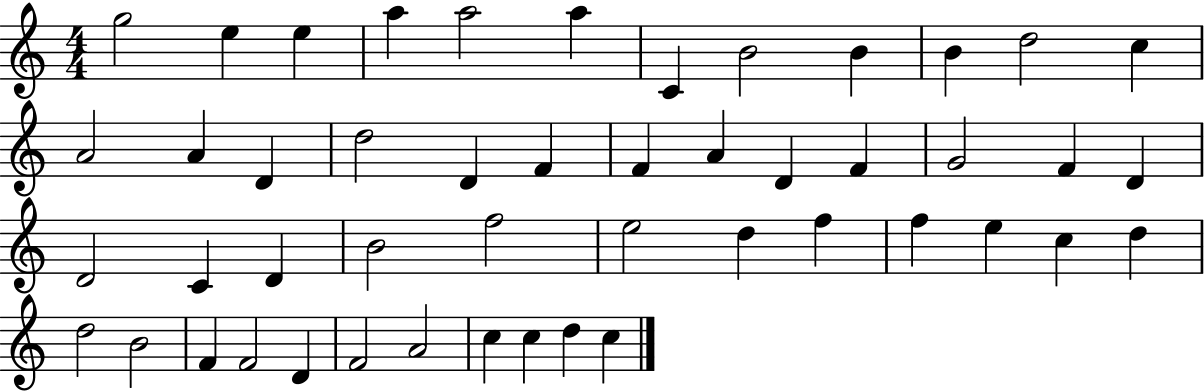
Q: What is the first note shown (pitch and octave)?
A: G5